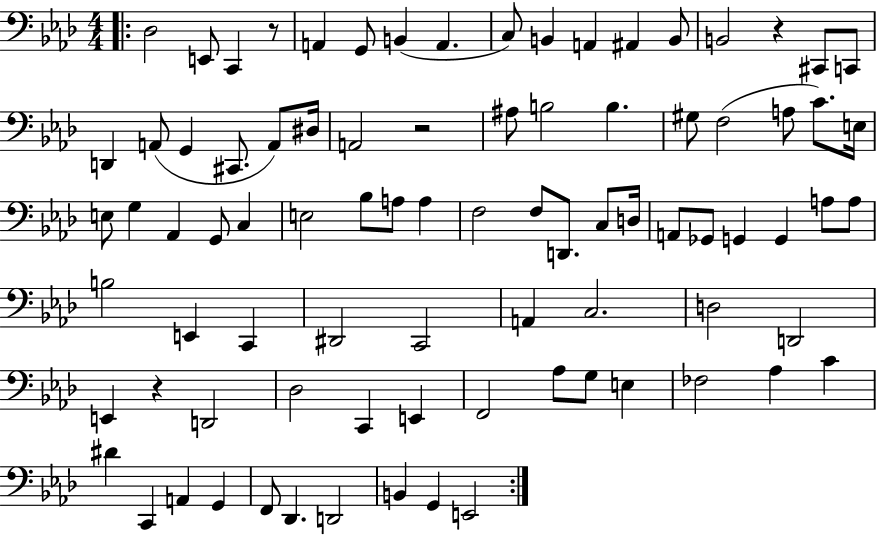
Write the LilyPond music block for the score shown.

{
  \clef bass
  \numericTimeSignature
  \time 4/4
  \key aes \major
  \repeat volta 2 { \bar ".|:" des2 e,8 c,4 r8 | a,4 g,8 b,4( a,4. | c8) b,4 a,4 ais,4 b,8 | b,2 r4 cis,8 c,8 | \break d,4 a,8( g,4 cis,8. a,8) dis16 | a,2 r2 | ais8 b2 b4. | gis8 f2( a8 c'8.) e16 | \break e8 g4 aes,4 g,8 c4 | e2 bes8 a8 a4 | f2 f8 d,8. c8 d16 | a,8 ges,8 g,4 g,4 a8 a8 | \break b2 e,4 c,4 | dis,2 c,2 | a,4 c2. | d2 d,2 | \break e,4 r4 d,2 | des2 c,4 e,4 | f,2 aes8 g8 e4 | fes2 aes4 c'4 | \break dis'4 c,4 a,4 g,4 | f,8 des,4. d,2 | b,4 g,4 e,2 | }
}